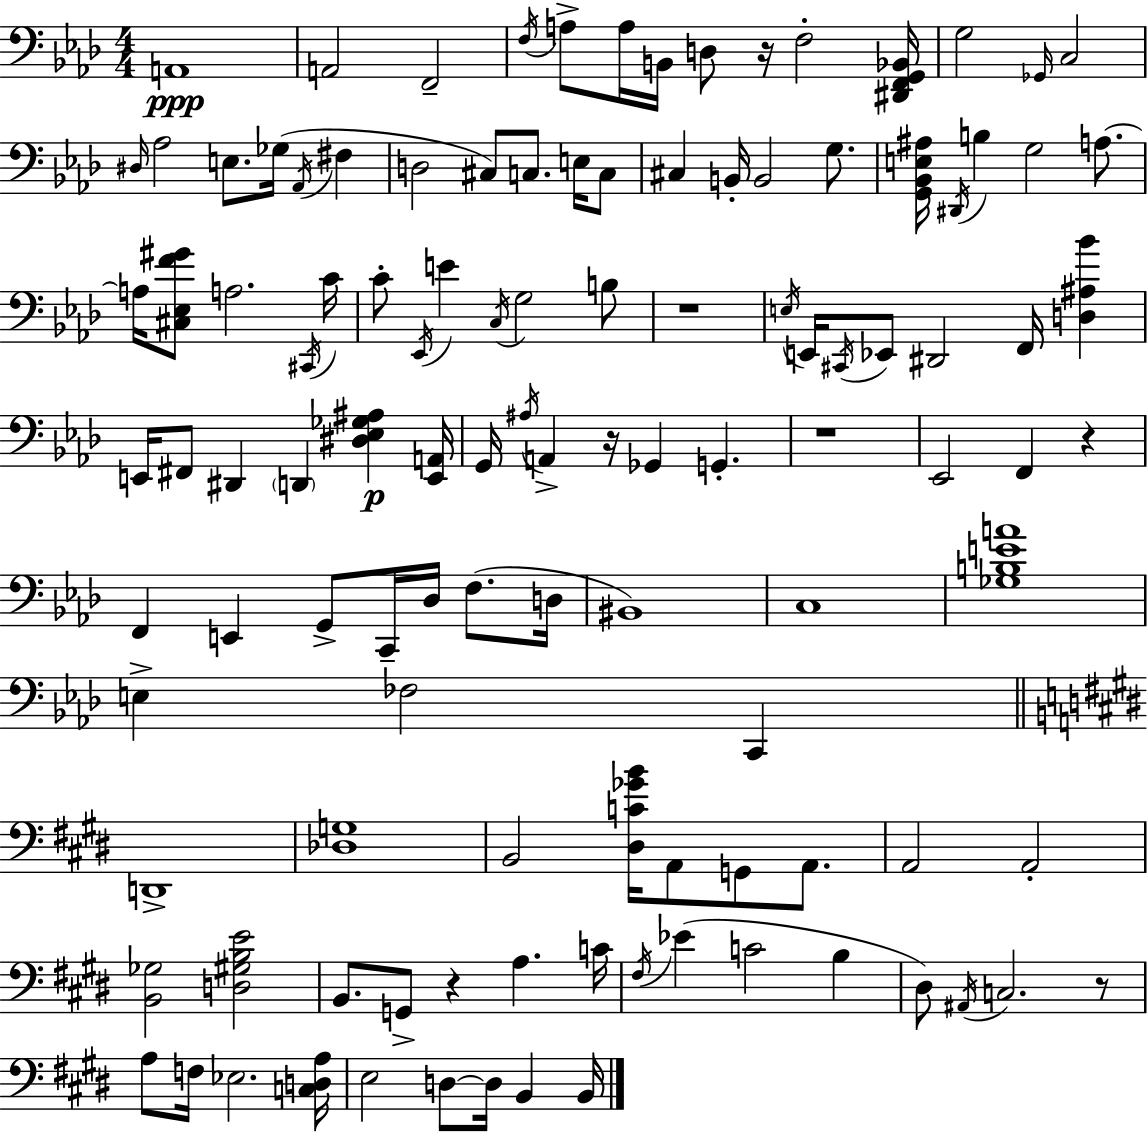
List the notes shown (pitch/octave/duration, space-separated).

A2/w A2/h F2/h {F3/s} A3/e A3/s B2/s D3/e R/s F3/h [D#2,F2,G2,Bb2]/s G3/h {Gb2/s} C3/h {D#3/s} Ab3/h E3/e. Gb3/s {Ab2/s} F#3/q D3/h C#3/e C3/e. E3/s C3/e C#3/q B2/s B2/h G3/e. [G2,Bb2,E3,A#3]/s {D#2/s} B3/q G3/h A3/e. A3/s [C#3,Eb3,F4,G#4]/e A3/h. {C#2/s} C4/s C4/e {Eb2/s} E4/q {C3/s} G3/h B3/e R/w {E3/s} E2/s {C#2/s} Eb2/e D#2/h F2/s [D3,A#3,Bb4]/q E2/s F#2/e D#2/q D2/q [D#3,Eb3,Gb3,A#3]/q [E2,A2]/s G2/s {A#3/s} A2/q R/s Gb2/q G2/q. R/w Eb2/h F2/q R/q F2/q E2/q G2/e C2/s Db3/s F3/e. D3/s B#2/w C3/w [Gb3,B3,E4,A4]/w E3/q Fb3/h C2/q D2/w [Db3,G3]/w B2/h [D#3,C4,Gb4,B4]/s A2/e G2/e A2/e. A2/h A2/h [B2,Gb3]/h [D3,G#3,B3,E4]/h B2/e. G2/e R/q A3/q. C4/s {F#3/s} Eb4/q C4/h B3/q D#3/e {A#2/s} C3/h. R/e A3/e F3/s Eb3/h. [C3,D3,A3]/s E3/h D3/e D3/s B2/q B2/s